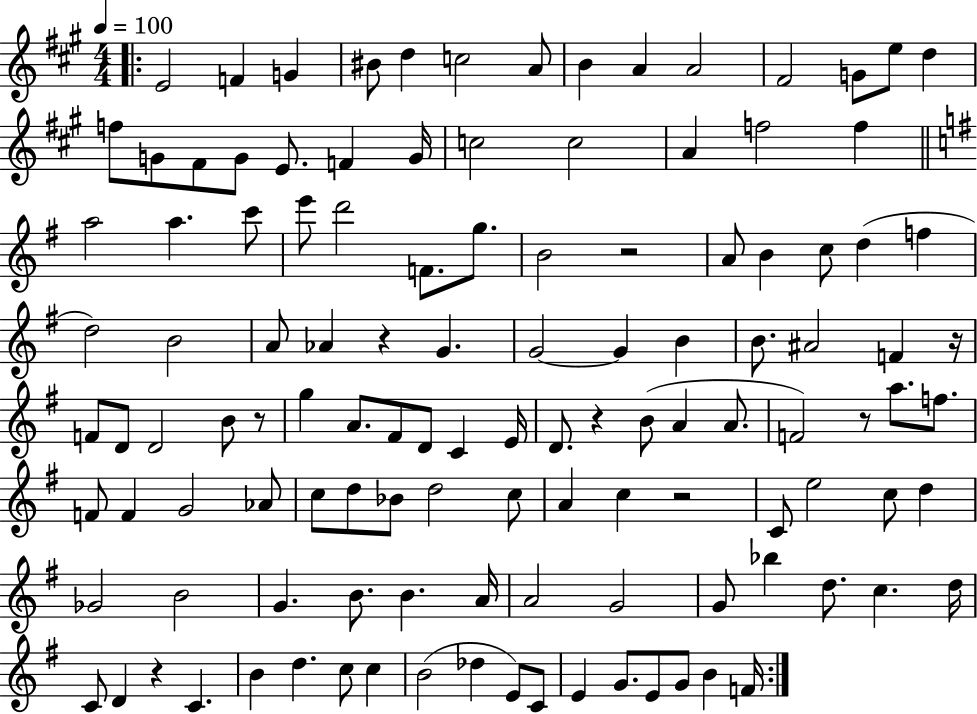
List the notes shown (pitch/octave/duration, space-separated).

E4/h F4/q G4/q B#4/e D5/q C5/h A4/e B4/q A4/q A4/h F#4/h G4/e E5/e D5/q F5/e G4/e F#4/e G4/e E4/e. F4/q G4/s C5/h C5/h A4/q F5/h F5/q A5/h A5/q. C6/e E6/e D6/h F4/e. G5/e. B4/h R/h A4/e B4/q C5/e D5/q F5/q D5/h B4/h A4/e Ab4/q R/q G4/q. G4/h G4/q B4/q B4/e. A#4/h F4/q R/s F4/e D4/e D4/h B4/e R/e G5/q A4/e. F#4/e D4/e C4/q E4/s D4/e. R/q B4/e A4/q A4/e. F4/h R/e A5/e. F5/e. F4/e F4/q G4/h Ab4/e C5/e D5/e Bb4/e D5/h C5/e A4/q C5/q R/h C4/e E5/h C5/e D5/q Gb4/h B4/h G4/q. B4/e. B4/q. A4/s A4/h G4/h G4/e Bb5/q D5/e. C5/q. D5/s C4/e D4/q R/q C4/q. B4/q D5/q. C5/e C5/q B4/h Db5/q E4/e C4/e E4/q G4/e. E4/e G4/e B4/q F4/s